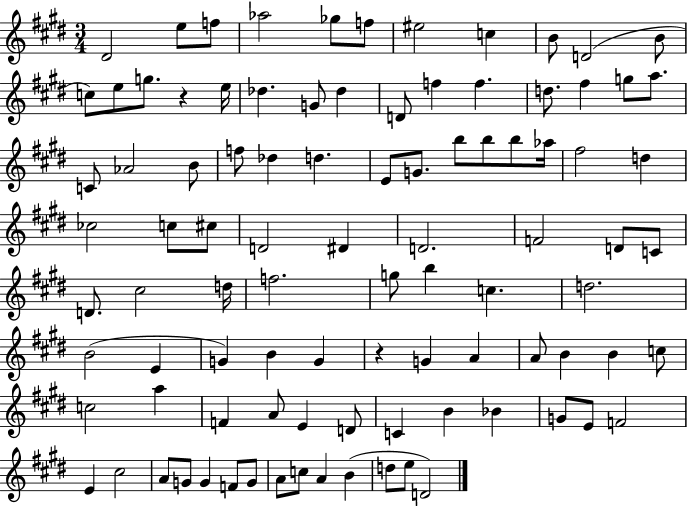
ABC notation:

X:1
T:
M:3/4
L:1/8
K:E
D4 e =f | _a4 _g =f | ^e4 =c2 | B (=D4 B |
=c) e =g3/2 z2 e/2 | _d3 =G _d2 | =D =f2 =f3 | =d3/2 f2 =g a3/2 |
=C _A4 B | =f _d2 =d3 | E =G3/2 b b b _a/2 | f4 =d2 |
_c4 =c ^c | =D4 ^D2 | =D6 | =F4 =D =C |
=D3/2 c4 =d/2 | =f6 | =g b2 =c3 | =d6 |
(B4 E2 | =G2) B2 =G2 | z2 =G2 A2 | A B2 B2 =c |
=c4 a2 | =F2 A E2 =D | =C2 B2 _B2 | =G E =F4 |
E2 c4 | A =G =G2 =F =G | A =c A2 (B2 | =d e =D4) |]